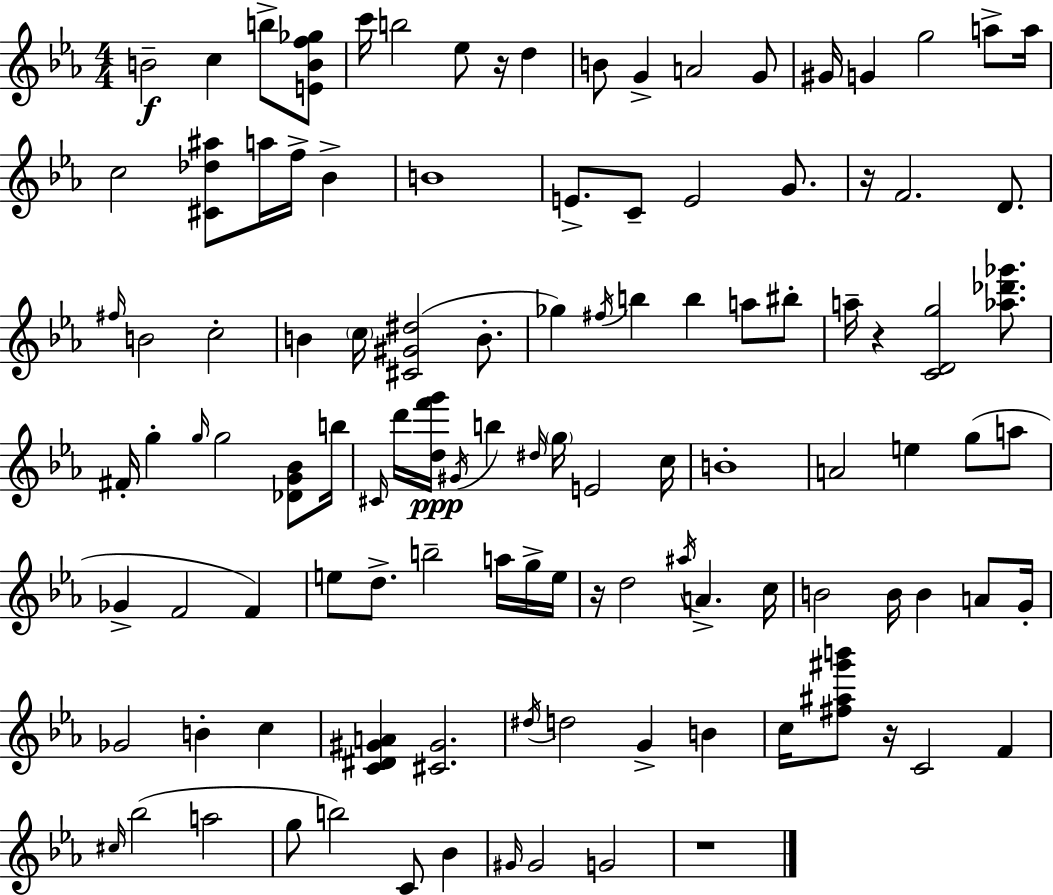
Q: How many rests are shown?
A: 6